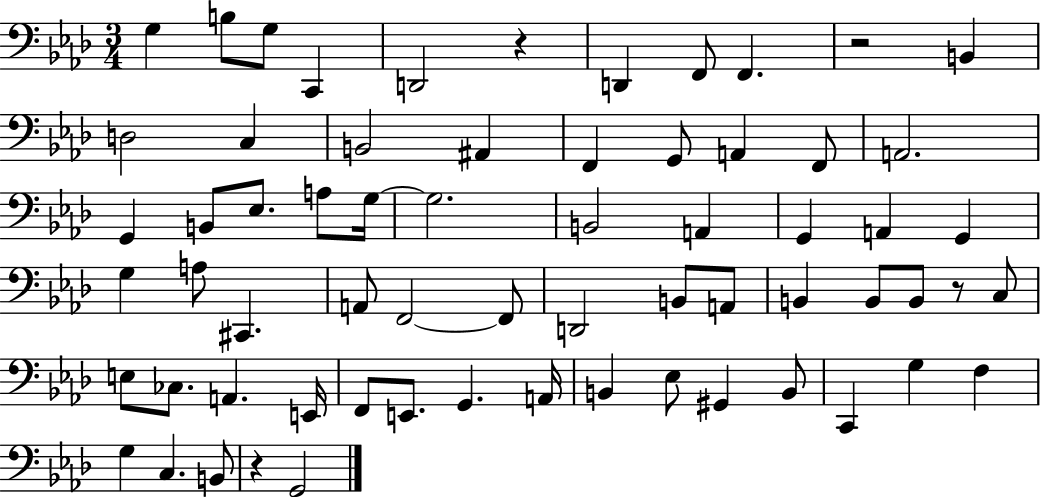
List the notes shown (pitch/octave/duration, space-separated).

G3/q B3/e G3/e C2/q D2/h R/q D2/q F2/e F2/q. R/h B2/q D3/h C3/q B2/h A#2/q F2/q G2/e A2/q F2/e A2/h. G2/q B2/e Eb3/e. A3/e G3/s G3/h. B2/h A2/q G2/q A2/q G2/q G3/q A3/e C#2/q. A2/e F2/h F2/e D2/h B2/e A2/e B2/q B2/e B2/e R/e C3/e E3/e Cb3/e. A2/q. E2/s F2/e E2/e. G2/q. A2/s B2/q Eb3/e G#2/q B2/e C2/q G3/q F3/q G3/q C3/q. B2/e R/q G2/h